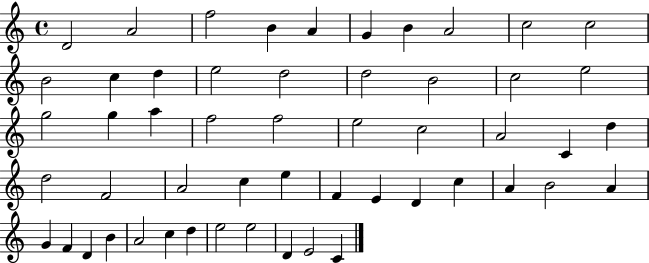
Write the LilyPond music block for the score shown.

{
  \clef treble
  \time 4/4
  \defaultTimeSignature
  \key c \major
  d'2 a'2 | f''2 b'4 a'4 | g'4 b'4 a'2 | c''2 c''2 | \break b'2 c''4 d''4 | e''2 d''2 | d''2 b'2 | c''2 e''2 | \break g''2 g''4 a''4 | f''2 f''2 | e''2 c''2 | a'2 c'4 d''4 | \break d''2 f'2 | a'2 c''4 e''4 | f'4 e'4 d'4 c''4 | a'4 b'2 a'4 | \break g'4 f'4 d'4 b'4 | a'2 c''4 d''4 | e''2 e''2 | d'4 e'2 c'4 | \break \bar "|."
}